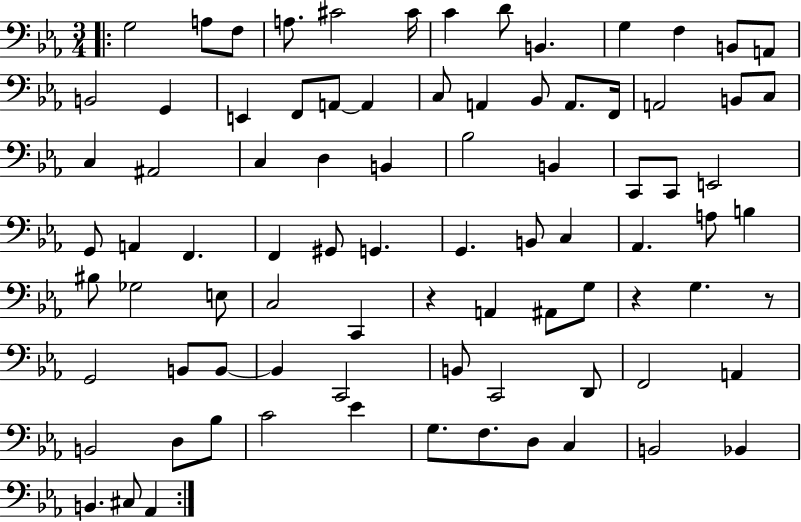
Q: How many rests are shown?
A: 3